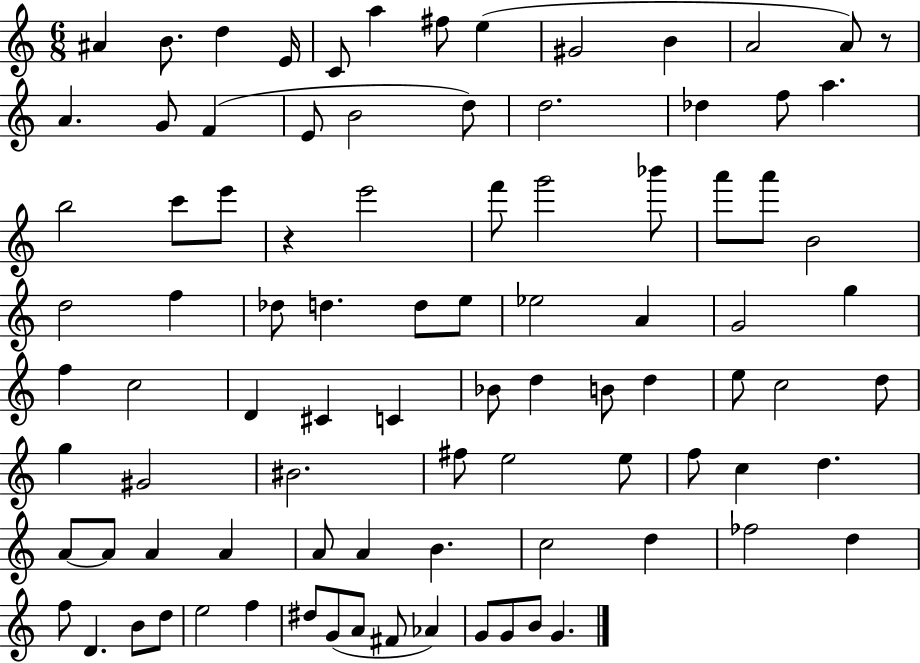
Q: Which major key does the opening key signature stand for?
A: C major